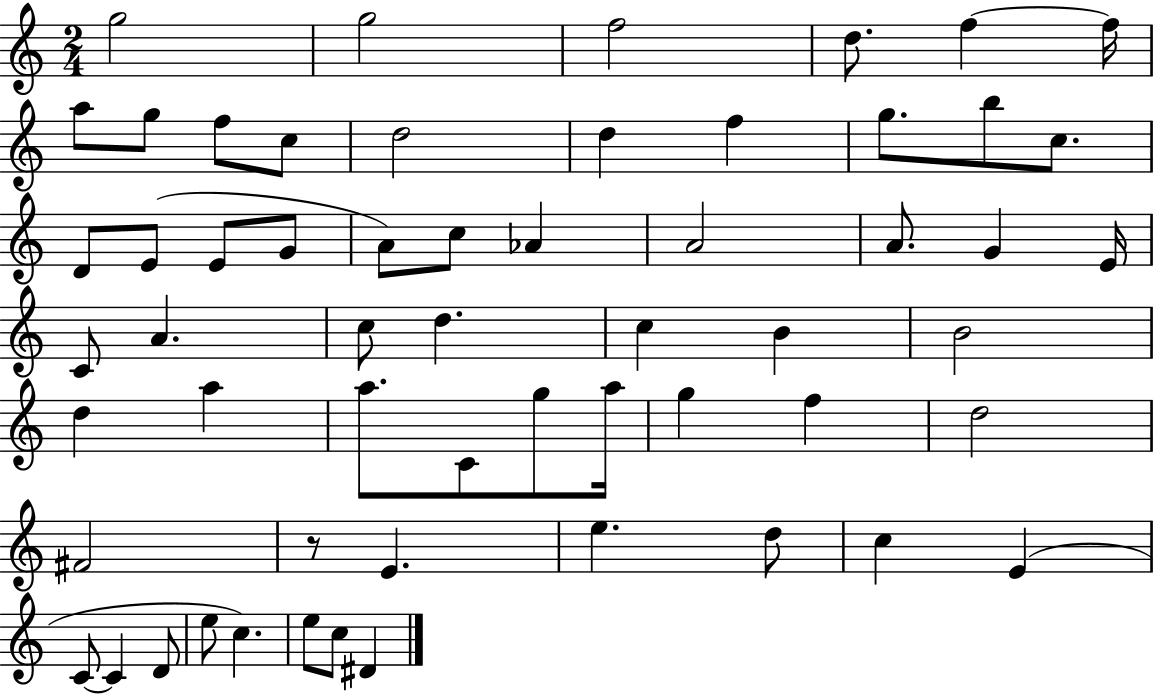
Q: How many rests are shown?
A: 1